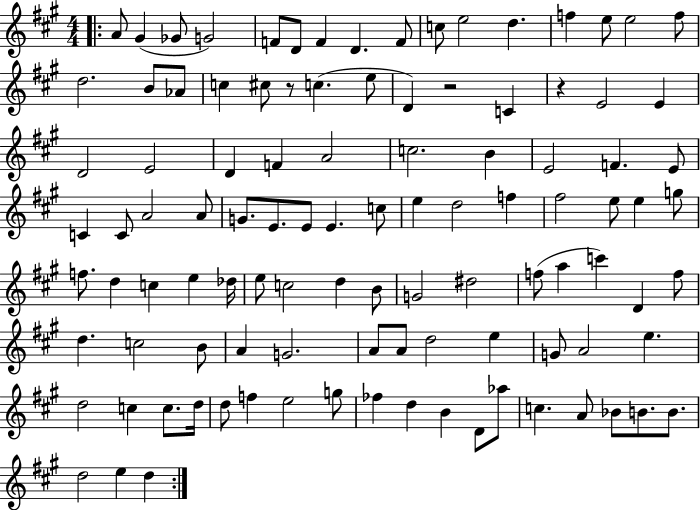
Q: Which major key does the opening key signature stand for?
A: A major